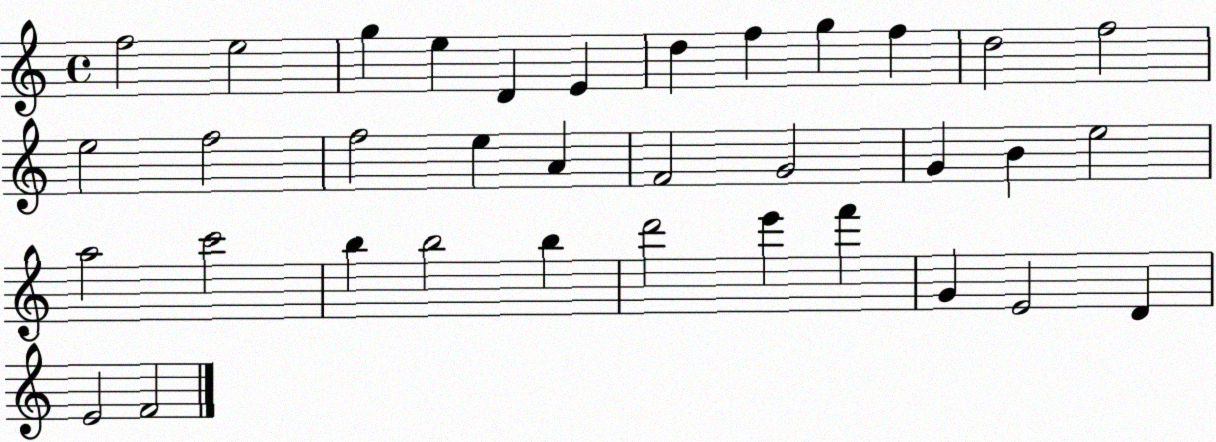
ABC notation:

X:1
T:
M:C
L:1/8
K:C
f4 e4 | g2 e2 D2 E2 | d2 f2 g2 f2 | d4 f4 |
e4 f4 | f4 e2 A2 | F4 G4 | G2 B2 e4 |
a4 c'4 | b2 b4 b2 | d'4 e'2 f'2 | G2 E4 D2 |
E4 F4 |]